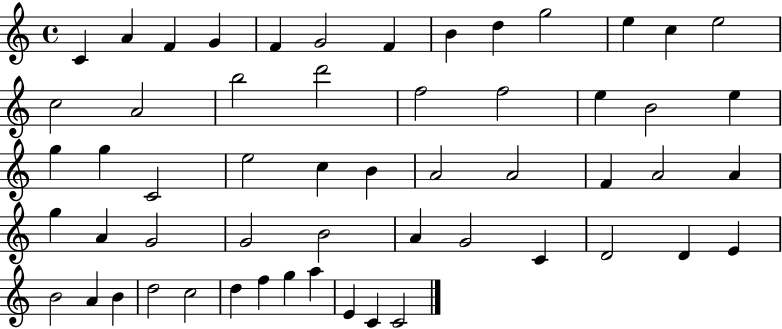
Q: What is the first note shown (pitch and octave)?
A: C4